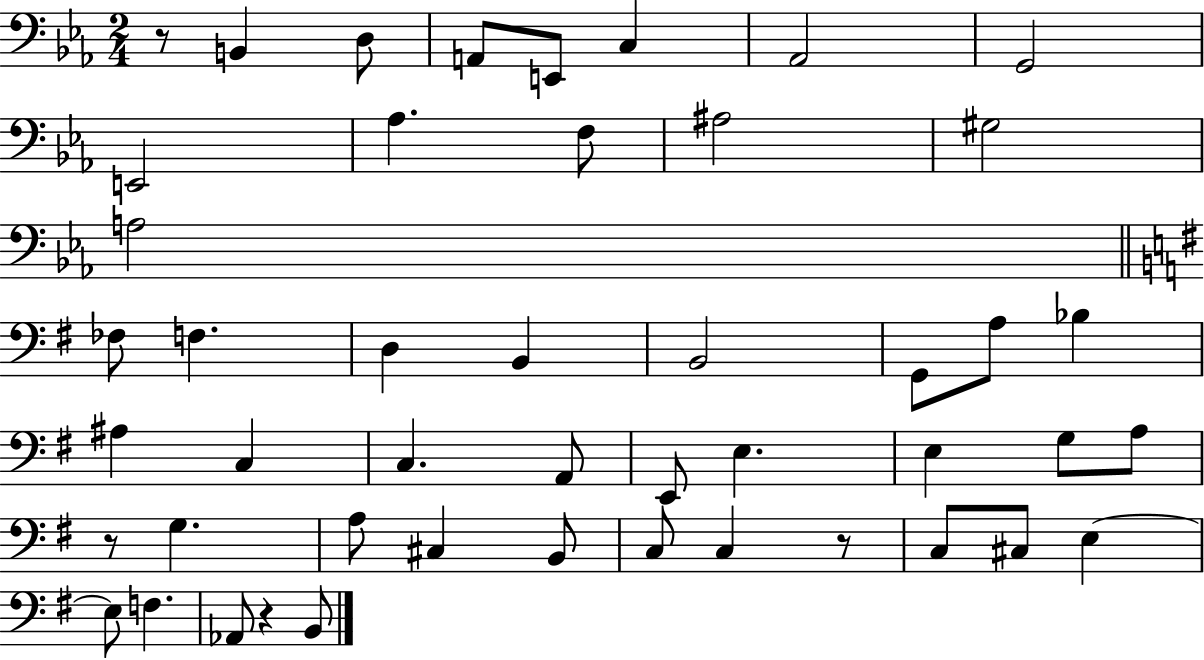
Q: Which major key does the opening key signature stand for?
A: Eb major